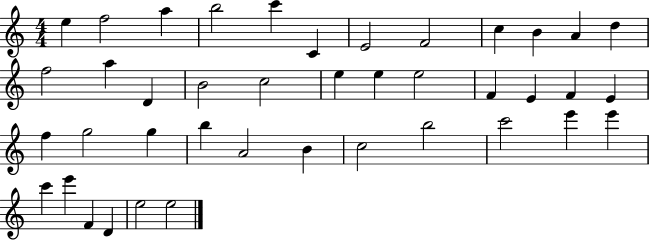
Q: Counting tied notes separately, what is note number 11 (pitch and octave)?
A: A4